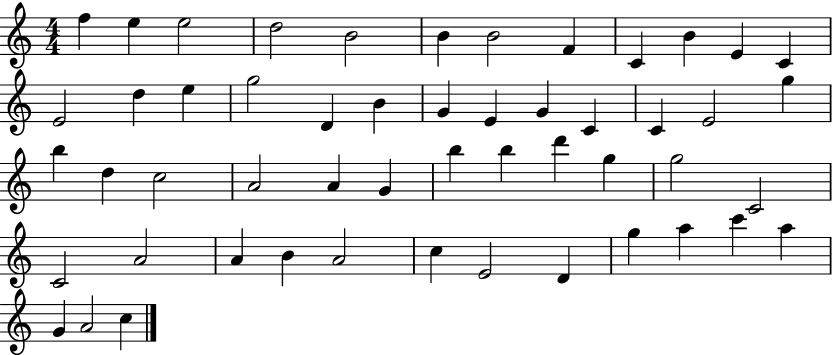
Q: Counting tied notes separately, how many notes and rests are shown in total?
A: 52